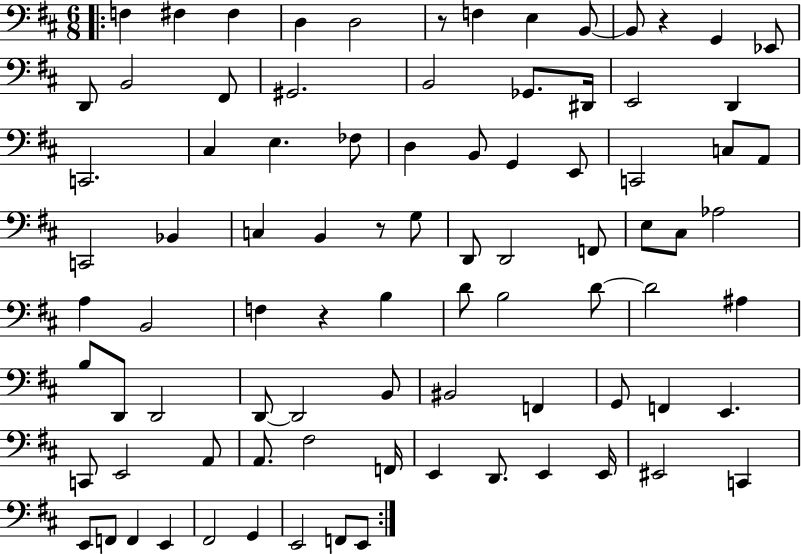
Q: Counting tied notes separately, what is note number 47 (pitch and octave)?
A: D4